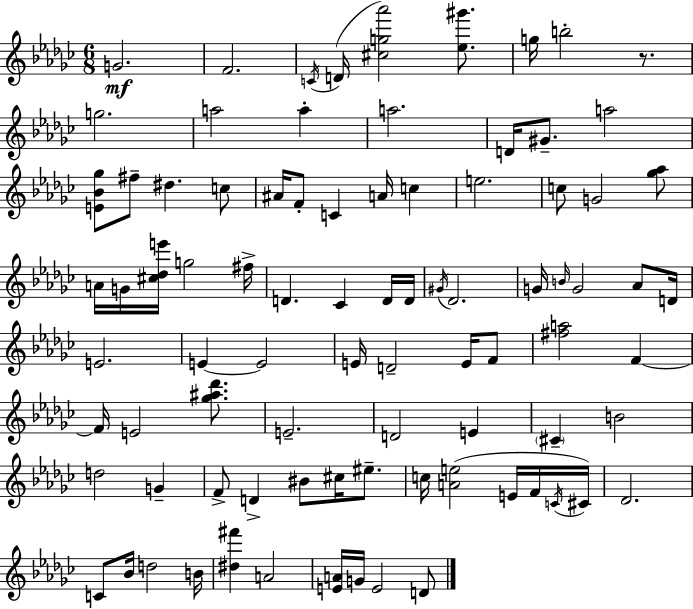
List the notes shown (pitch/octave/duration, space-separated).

G4/h. F4/h. {C4/s} D4/s [C#5,G5,Ab6]/h [Eb5,G#6]/e. G5/s B5/h R/e. G5/h. A5/h A5/q A5/h. D4/s G#4/e. A5/h [E4,Bb4,Gb5]/e F#5/e D#5/q. C5/e A#4/s F4/e C4/q A4/s C5/q E5/h. C5/e G4/h [Gb5,Ab5]/e A4/s G4/s [C#5,Db5,E6]/s G5/h F#5/s D4/q. Cb4/q D4/s D4/s {G#4/s} Db4/h. G4/s {B4/s} G4/h Ab4/e D4/s E4/h. E4/q E4/h E4/s D4/h E4/s F4/e [F#5,A5]/h F4/q F4/s E4/h [Gb5,A#5,Db6]/e. E4/h. D4/h E4/q C#4/q B4/h D5/h G4/q F4/e D4/q B#4/e C#5/s E#5/e. C5/s [A4,E5]/h E4/s F4/s {C4/s} C#4/s Db4/h. C4/e Bb4/s D5/h B4/s [D#5,F#6]/q A4/h [E4,A4]/s G4/s E4/h D4/e